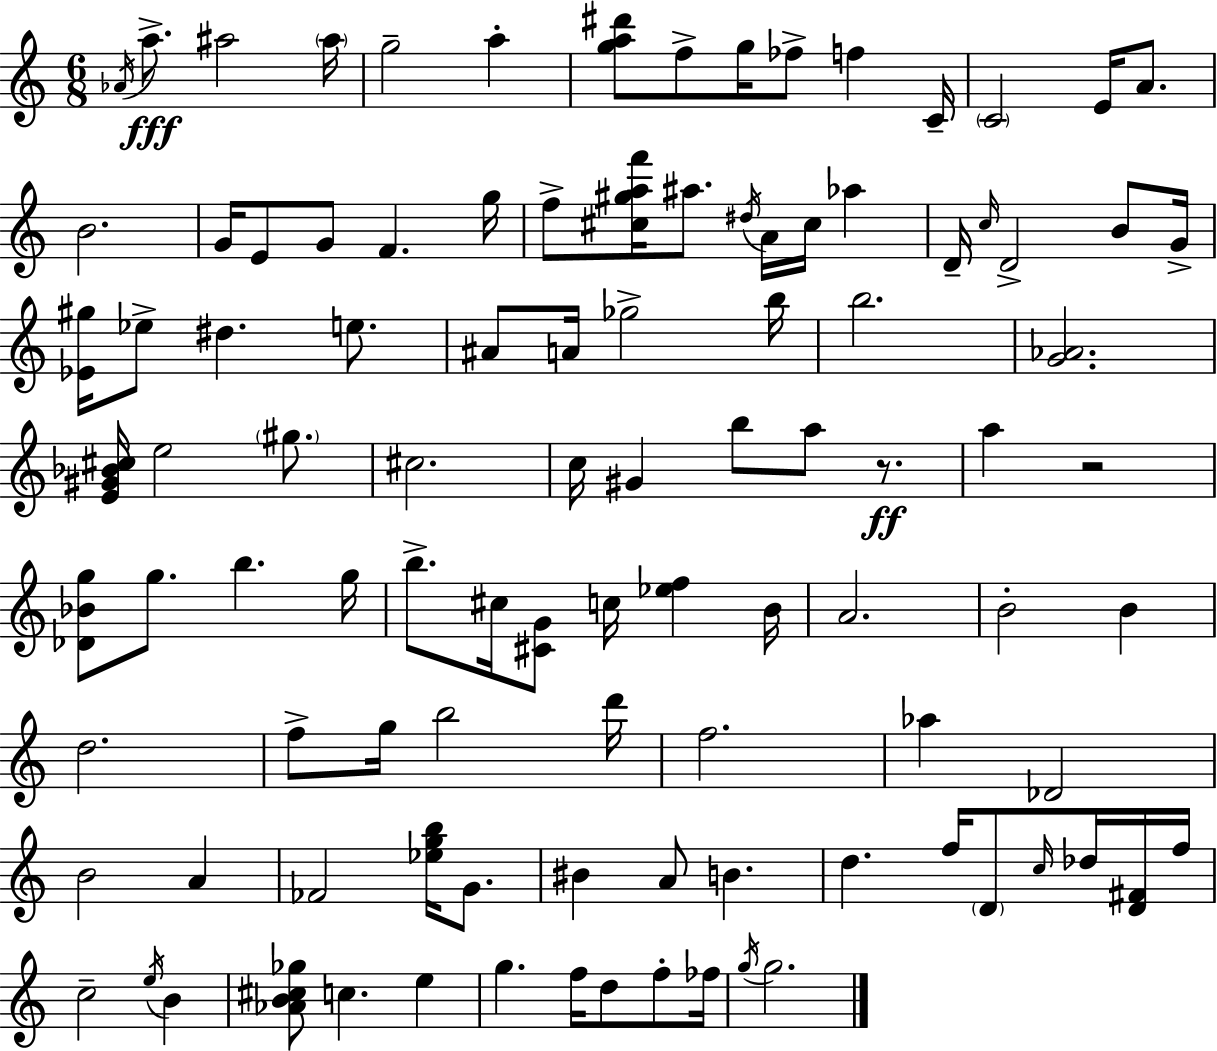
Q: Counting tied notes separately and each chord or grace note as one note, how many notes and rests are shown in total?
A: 103